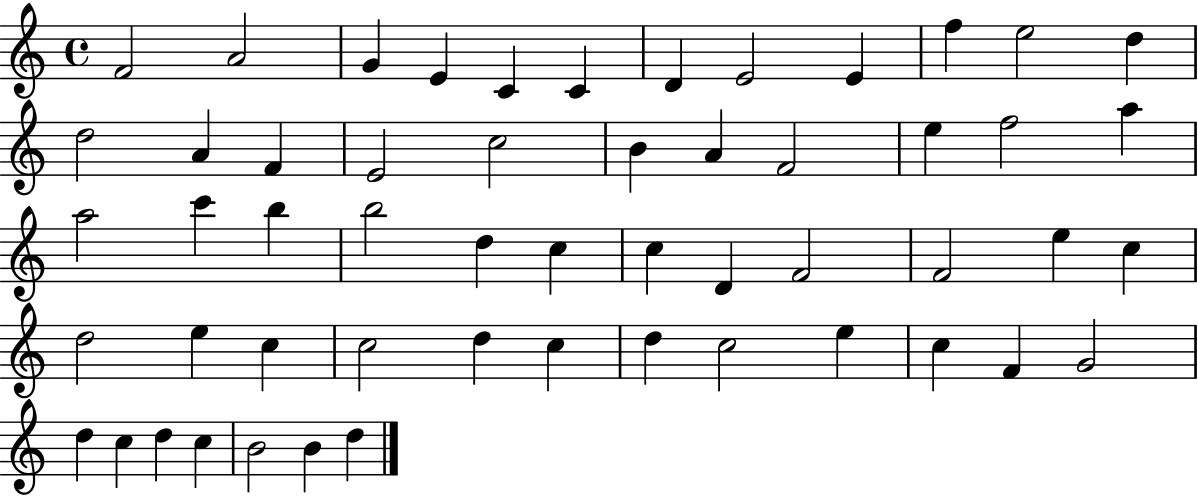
X:1
T:
M:C
L:1/8
K:C
F4 A4 | G2 E2 C2 C2 | D2 E4 E2 | f2 e4 d2 |
d4 A2 F2 | E4 c4 | B2 A2 F4 | e2 f4 a2 |
a4 c'2 b2 | b4 d2 c2 | c2 D2 F4 | F4 e2 c2 |
d4 e2 c2 | c4 d2 c2 | d2 c4 e2 | c2 F2 G4 |
d2 c2 d2 c2 | B4 B2 d2 |]